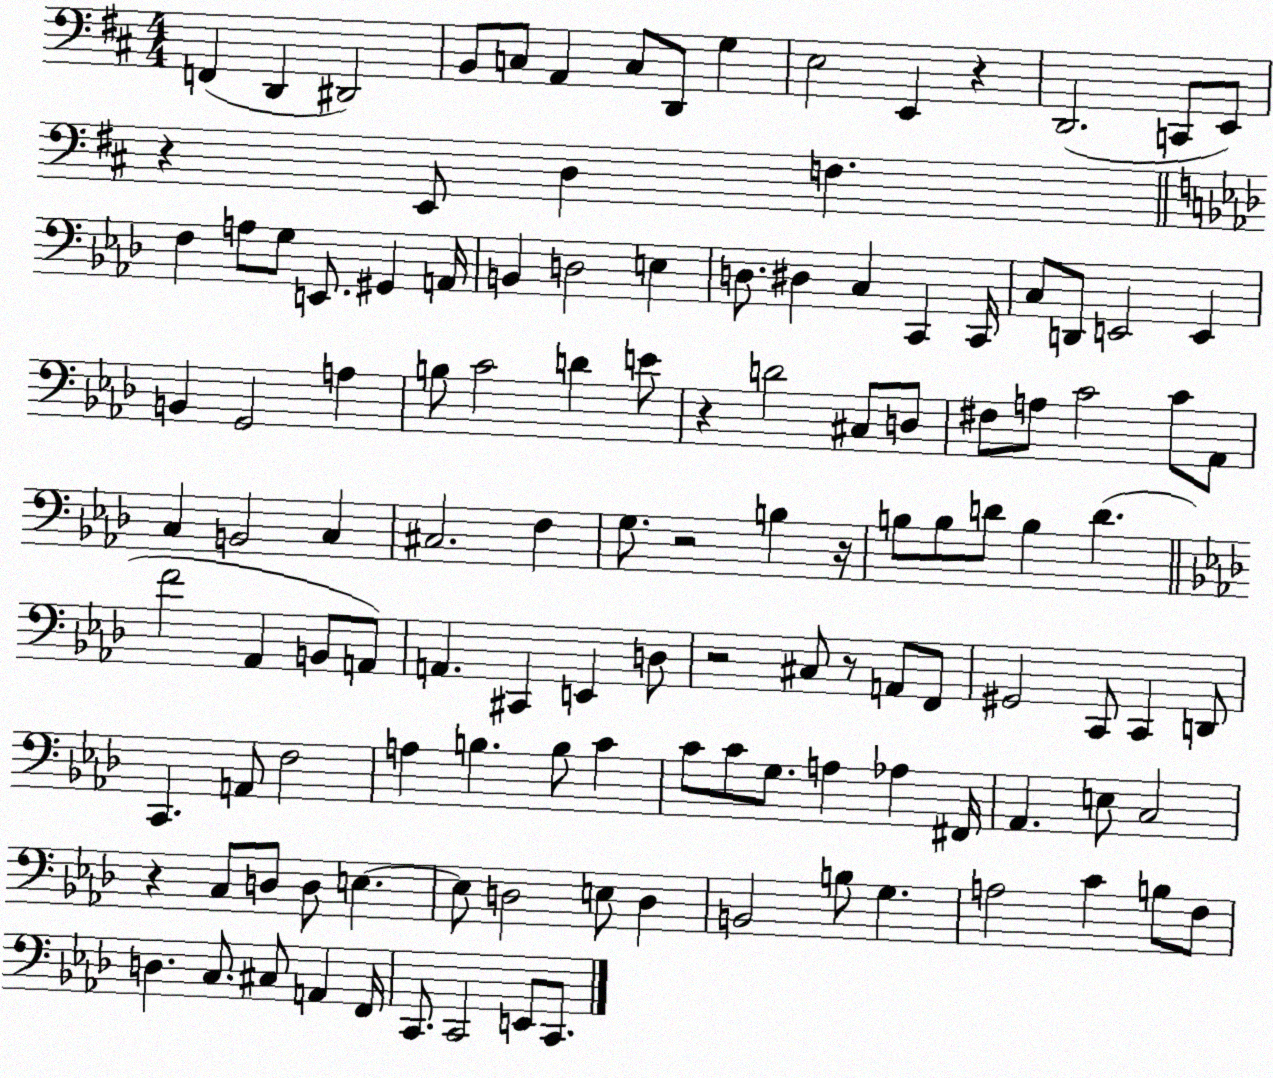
X:1
T:
M:4/4
L:1/8
K:D clef=bass
(=F,,2 D,,2 ^D,,4) | B,, =C, A,,2 =C, D,, G,2 | E,4 E,,2 z2 | (D,,6 =C,, E,,) |
z2 E,, D,2 =F,3 ||
K:Fm clef=bass
F,2 =A, G, =E,,3/2 ^G,,2 =A,,/2 | =B,,2 =D,4 =E,2 | =D,3/2 ^D,2 C,2 C,,2 C,,/2 | C, =D,, =E,,4 =E,,2 |
=B,,2 G,,4 =A,2 | =B, C4 =D2 =E | z2 =D4 ^C, =D, | ^F, =A, C4 C _A,, |
C,2 =B,,4 C,2 | ^C,6 F,2 | G,3/2 z4 =B,2 z/2 | =B, =B, =D =B,2 (=D3 ||
K:Fm clef=bass
F4 A,,2 =B,, =A,,) | =A,,3 ^C,,2 =E,,2 =D, | z4 ^C, z =A,, F,, | ^G,,4 C,, C,,2 =D,, |
C,,3 =A,, F,4 | =A,2 =B,3 =B, C2 | C C G,3/2 =A,2 _A,2 ^F,,/2 | A,,3 =E, C,4 |
z2 C, =D, =D, =E,3- | =E, =D,4 =E, =D,2 | =B,,4 =B, G,3 | =A,4 C2 =B, F, |
=D,3 C,3/2 ^C, =A,,2 F,,/2 | C,,3/2 C,,4 =E,, C,,3/2 |]